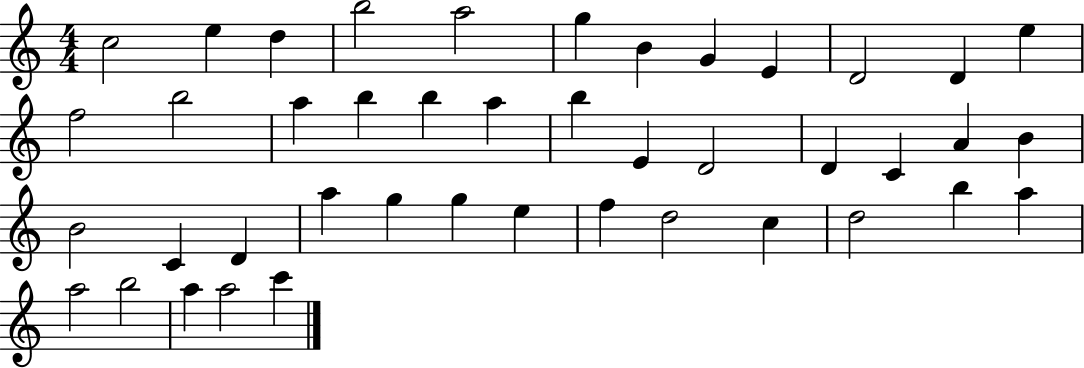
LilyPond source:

{
  \clef treble
  \numericTimeSignature
  \time 4/4
  \key c \major
  c''2 e''4 d''4 | b''2 a''2 | g''4 b'4 g'4 e'4 | d'2 d'4 e''4 | \break f''2 b''2 | a''4 b''4 b''4 a''4 | b''4 e'4 d'2 | d'4 c'4 a'4 b'4 | \break b'2 c'4 d'4 | a''4 g''4 g''4 e''4 | f''4 d''2 c''4 | d''2 b''4 a''4 | \break a''2 b''2 | a''4 a''2 c'''4 | \bar "|."
}